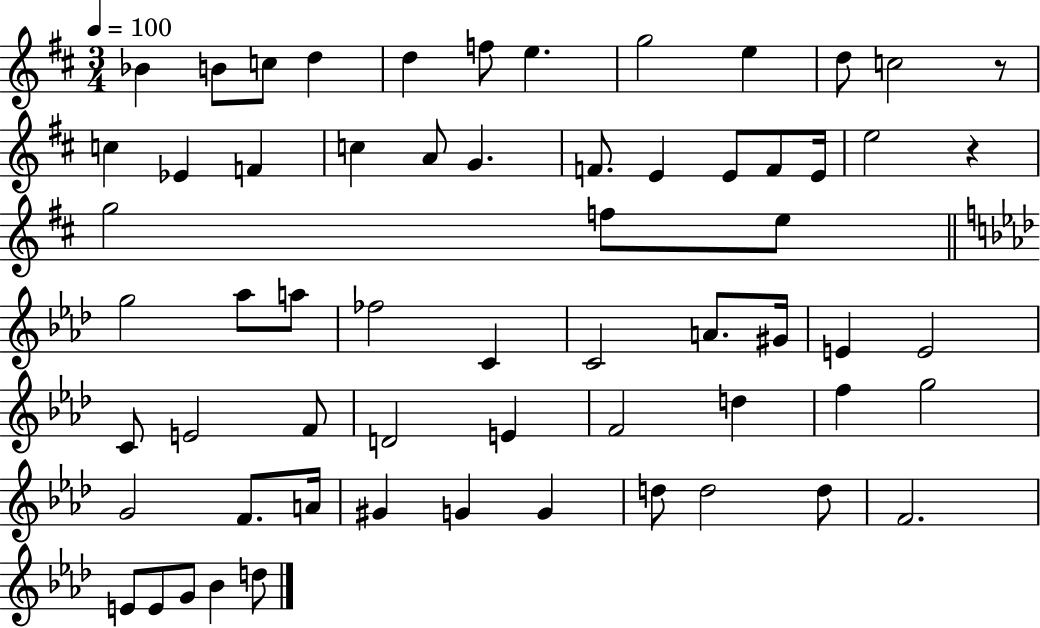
X:1
T:
M:3/4
L:1/8
Q:1/4=100
K:D
_B2 =B =c d2 | d2 =f e3 | g4 e2 | d =c4 z |
=c2 _E2 =F2 | =c2 A G3 | =F3/2 E2 E =F E/2 | e4 z2 |
g4 =f e ||
K:Ab
g4 a =a | _f4 C2 | C4 =A3/2 ^G/2 | =E2 =E4 |
C =E4 F | =D4 =E2 | F4 =d2 | f2 g4 |
G4 F3/2 =A/2 | ^G2 =G2 =G2 | =d =d4 =d | F6 |
=E =E G B2 =d |]